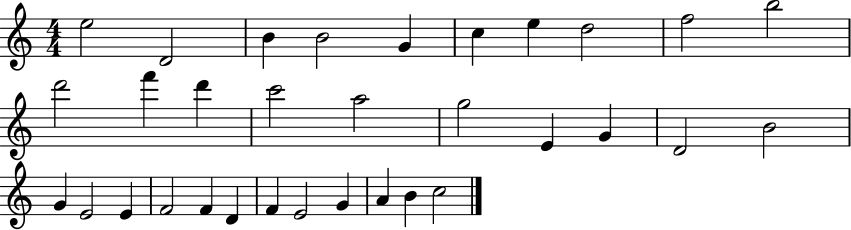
E5/h D4/h B4/q B4/h G4/q C5/q E5/q D5/h F5/h B5/h D6/h F6/q D6/q C6/h A5/h G5/h E4/q G4/q D4/h B4/h G4/q E4/h E4/q F4/h F4/q D4/q F4/q E4/h G4/q A4/q B4/q C5/h